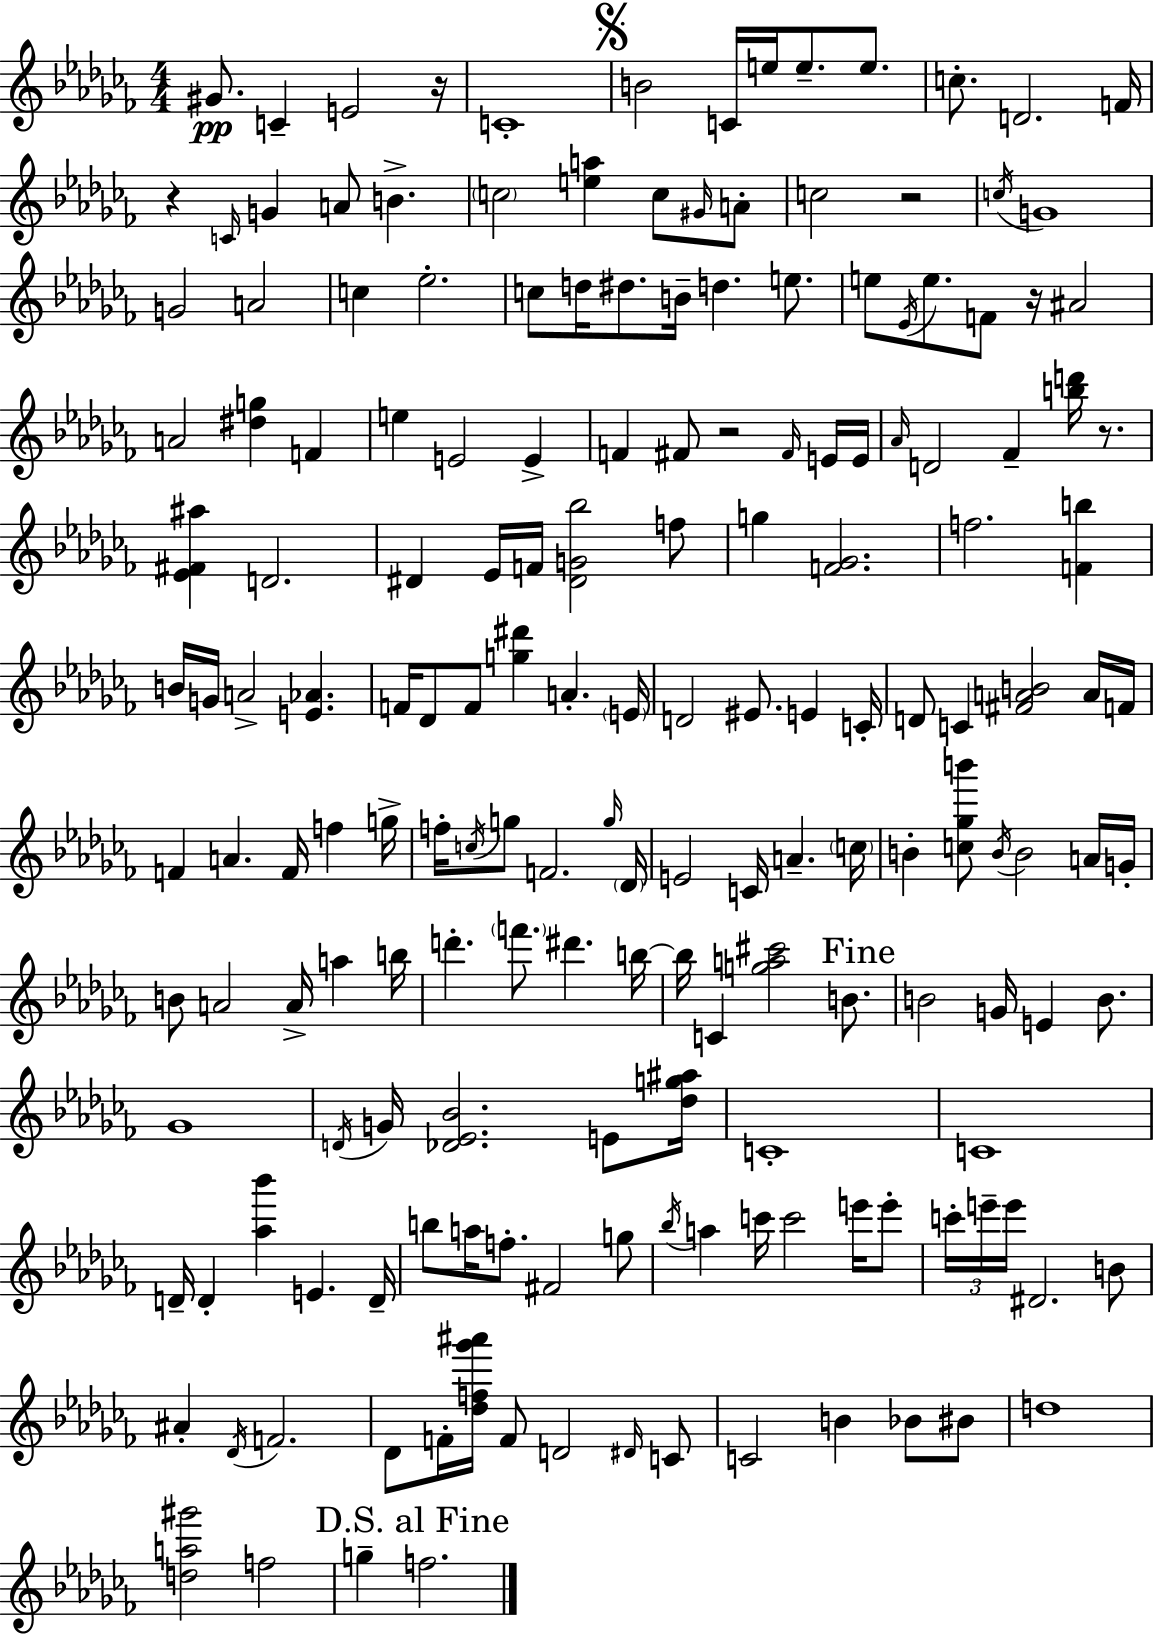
G#4/e. C4/q E4/h R/s C4/w B4/h C4/s E5/s E5/e. E5/e. C5/e. D4/h. F4/s R/q {C4/s} G4/q A4/e B4/q. C5/h [E5,A5]/q C5/e {G#4/s} A4/e C5/h R/h {C5/s} G4/w G4/h A4/h C5/q Eb5/h. C5/e D5/s D#5/e. B4/s D5/q. E5/e. E5/e {Eb4/s} E5/e. F4/e R/s A#4/h A4/h [D#5,G5]/q F4/q E5/q E4/h E4/q F4/q F#4/e R/h {F#4/s} E4/s E4/s {Ab4/s} D4/h Fb4/q [B5,D6]/s R/e. [Eb4,F#4,A#5]/q D4/h. D#4/q Eb4/s F4/s [D#4,G4,Bb5]/h F5/e G5/q [F4,Gb4]/h. F5/h. [F4,B5]/q B4/s G4/s A4/h [E4,Ab4]/q. F4/s Db4/e F4/e [G5,D#6]/q A4/q. E4/s D4/h E#4/e. E4/q C4/s D4/e C4/q [F#4,A4,B4]/h A4/s F4/s F4/q A4/q. F4/s F5/q G5/s F5/s {C5/s} G5/e F4/h. {G5/s} Db4/s E4/h C4/s A4/q. C5/s B4/q [C5,Gb5,B6]/e {B4/s} B4/h A4/s G4/s B4/e A4/h A4/s A5/q B5/s D6/q. F6/e. D#6/q. B5/s B5/s C4/q [G5,A5,C#6]/h B4/e. B4/h G4/s E4/q B4/e. Gb4/w {D4/s} G4/s [Db4,Eb4,Bb4]/h. E4/e [Db5,G5,A#5]/s C4/w C4/w D4/s D4/q [Ab5,Bb6]/q E4/q. D4/s B5/e A5/s F5/e. F#4/h G5/e {Bb5/s} A5/q C6/s C6/h E6/s E6/e 3(C6/s E6/s E6/s) D#4/h. B4/e A#4/q {Db4/s} F4/h. Db4/e F4/s [Db5,F5,Gb6,A#6]/s F4/e D4/h {D#4/s} C4/e C4/h B4/q Bb4/e B#4/e D5/w [D5,A5,G#6]/h F5/h G5/q F5/h.